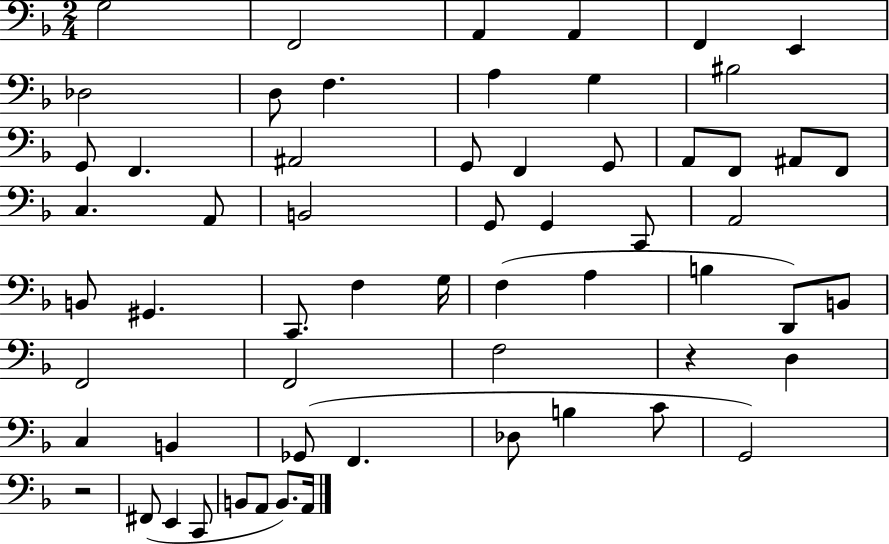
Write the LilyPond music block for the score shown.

{
  \clef bass
  \numericTimeSignature
  \time 2/4
  \key f \major
  g2 | f,2 | a,4 a,4 | f,4 e,4 | \break des2 | d8 f4. | a4 g4 | bis2 | \break g,8 f,4. | ais,2 | g,8 f,4 g,8 | a,8 f,8 ais,8 f,8 | \break c4. a,8 | b,2 | g,8 g,4 c,8 | a,2 | \break b,8 gis,4. | c,8. f4 g16 | f4( a4 | b4 d,8) b,8 | \break f,2 | f,2 | f2 | r4 d4 | \break c4 b,4 | ges,8( f,4. | des8 b4 c'8 | g,2) | \break r2 | fis,8( e,4 c,8 | b,8 a,8 b,8.) a,16 | \bar "|."
}